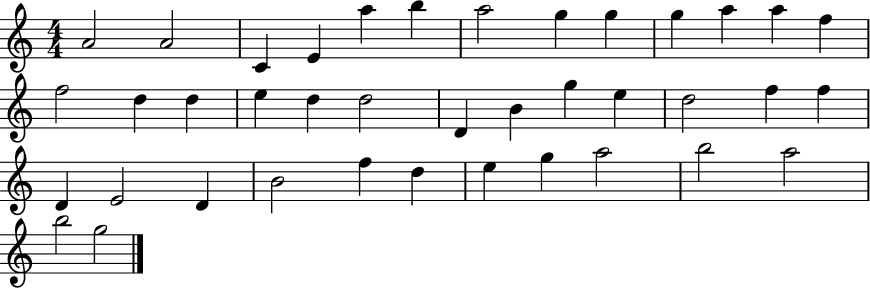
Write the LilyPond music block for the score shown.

{
  \clef treble
  \numericTimeSignature
  \time 4/4
  \key c \major
  a'2 a'2 | c'4 e'4 a''4 b''4 | a''2 g''4 g''4 | g''4 a''4 a''4 f''4 | \break f''2 d''4 d''4 | e''4 d''4 d''2 | d'4 b'4 g''4 e''4 | d''2 f''4 f''4 | \break d'4 e'2 d'4 | b'2 f''4 d''4 | e''4 g''4 a''2 | b''2 a''2 | \break b''2 g''2 | \bar "|."
}